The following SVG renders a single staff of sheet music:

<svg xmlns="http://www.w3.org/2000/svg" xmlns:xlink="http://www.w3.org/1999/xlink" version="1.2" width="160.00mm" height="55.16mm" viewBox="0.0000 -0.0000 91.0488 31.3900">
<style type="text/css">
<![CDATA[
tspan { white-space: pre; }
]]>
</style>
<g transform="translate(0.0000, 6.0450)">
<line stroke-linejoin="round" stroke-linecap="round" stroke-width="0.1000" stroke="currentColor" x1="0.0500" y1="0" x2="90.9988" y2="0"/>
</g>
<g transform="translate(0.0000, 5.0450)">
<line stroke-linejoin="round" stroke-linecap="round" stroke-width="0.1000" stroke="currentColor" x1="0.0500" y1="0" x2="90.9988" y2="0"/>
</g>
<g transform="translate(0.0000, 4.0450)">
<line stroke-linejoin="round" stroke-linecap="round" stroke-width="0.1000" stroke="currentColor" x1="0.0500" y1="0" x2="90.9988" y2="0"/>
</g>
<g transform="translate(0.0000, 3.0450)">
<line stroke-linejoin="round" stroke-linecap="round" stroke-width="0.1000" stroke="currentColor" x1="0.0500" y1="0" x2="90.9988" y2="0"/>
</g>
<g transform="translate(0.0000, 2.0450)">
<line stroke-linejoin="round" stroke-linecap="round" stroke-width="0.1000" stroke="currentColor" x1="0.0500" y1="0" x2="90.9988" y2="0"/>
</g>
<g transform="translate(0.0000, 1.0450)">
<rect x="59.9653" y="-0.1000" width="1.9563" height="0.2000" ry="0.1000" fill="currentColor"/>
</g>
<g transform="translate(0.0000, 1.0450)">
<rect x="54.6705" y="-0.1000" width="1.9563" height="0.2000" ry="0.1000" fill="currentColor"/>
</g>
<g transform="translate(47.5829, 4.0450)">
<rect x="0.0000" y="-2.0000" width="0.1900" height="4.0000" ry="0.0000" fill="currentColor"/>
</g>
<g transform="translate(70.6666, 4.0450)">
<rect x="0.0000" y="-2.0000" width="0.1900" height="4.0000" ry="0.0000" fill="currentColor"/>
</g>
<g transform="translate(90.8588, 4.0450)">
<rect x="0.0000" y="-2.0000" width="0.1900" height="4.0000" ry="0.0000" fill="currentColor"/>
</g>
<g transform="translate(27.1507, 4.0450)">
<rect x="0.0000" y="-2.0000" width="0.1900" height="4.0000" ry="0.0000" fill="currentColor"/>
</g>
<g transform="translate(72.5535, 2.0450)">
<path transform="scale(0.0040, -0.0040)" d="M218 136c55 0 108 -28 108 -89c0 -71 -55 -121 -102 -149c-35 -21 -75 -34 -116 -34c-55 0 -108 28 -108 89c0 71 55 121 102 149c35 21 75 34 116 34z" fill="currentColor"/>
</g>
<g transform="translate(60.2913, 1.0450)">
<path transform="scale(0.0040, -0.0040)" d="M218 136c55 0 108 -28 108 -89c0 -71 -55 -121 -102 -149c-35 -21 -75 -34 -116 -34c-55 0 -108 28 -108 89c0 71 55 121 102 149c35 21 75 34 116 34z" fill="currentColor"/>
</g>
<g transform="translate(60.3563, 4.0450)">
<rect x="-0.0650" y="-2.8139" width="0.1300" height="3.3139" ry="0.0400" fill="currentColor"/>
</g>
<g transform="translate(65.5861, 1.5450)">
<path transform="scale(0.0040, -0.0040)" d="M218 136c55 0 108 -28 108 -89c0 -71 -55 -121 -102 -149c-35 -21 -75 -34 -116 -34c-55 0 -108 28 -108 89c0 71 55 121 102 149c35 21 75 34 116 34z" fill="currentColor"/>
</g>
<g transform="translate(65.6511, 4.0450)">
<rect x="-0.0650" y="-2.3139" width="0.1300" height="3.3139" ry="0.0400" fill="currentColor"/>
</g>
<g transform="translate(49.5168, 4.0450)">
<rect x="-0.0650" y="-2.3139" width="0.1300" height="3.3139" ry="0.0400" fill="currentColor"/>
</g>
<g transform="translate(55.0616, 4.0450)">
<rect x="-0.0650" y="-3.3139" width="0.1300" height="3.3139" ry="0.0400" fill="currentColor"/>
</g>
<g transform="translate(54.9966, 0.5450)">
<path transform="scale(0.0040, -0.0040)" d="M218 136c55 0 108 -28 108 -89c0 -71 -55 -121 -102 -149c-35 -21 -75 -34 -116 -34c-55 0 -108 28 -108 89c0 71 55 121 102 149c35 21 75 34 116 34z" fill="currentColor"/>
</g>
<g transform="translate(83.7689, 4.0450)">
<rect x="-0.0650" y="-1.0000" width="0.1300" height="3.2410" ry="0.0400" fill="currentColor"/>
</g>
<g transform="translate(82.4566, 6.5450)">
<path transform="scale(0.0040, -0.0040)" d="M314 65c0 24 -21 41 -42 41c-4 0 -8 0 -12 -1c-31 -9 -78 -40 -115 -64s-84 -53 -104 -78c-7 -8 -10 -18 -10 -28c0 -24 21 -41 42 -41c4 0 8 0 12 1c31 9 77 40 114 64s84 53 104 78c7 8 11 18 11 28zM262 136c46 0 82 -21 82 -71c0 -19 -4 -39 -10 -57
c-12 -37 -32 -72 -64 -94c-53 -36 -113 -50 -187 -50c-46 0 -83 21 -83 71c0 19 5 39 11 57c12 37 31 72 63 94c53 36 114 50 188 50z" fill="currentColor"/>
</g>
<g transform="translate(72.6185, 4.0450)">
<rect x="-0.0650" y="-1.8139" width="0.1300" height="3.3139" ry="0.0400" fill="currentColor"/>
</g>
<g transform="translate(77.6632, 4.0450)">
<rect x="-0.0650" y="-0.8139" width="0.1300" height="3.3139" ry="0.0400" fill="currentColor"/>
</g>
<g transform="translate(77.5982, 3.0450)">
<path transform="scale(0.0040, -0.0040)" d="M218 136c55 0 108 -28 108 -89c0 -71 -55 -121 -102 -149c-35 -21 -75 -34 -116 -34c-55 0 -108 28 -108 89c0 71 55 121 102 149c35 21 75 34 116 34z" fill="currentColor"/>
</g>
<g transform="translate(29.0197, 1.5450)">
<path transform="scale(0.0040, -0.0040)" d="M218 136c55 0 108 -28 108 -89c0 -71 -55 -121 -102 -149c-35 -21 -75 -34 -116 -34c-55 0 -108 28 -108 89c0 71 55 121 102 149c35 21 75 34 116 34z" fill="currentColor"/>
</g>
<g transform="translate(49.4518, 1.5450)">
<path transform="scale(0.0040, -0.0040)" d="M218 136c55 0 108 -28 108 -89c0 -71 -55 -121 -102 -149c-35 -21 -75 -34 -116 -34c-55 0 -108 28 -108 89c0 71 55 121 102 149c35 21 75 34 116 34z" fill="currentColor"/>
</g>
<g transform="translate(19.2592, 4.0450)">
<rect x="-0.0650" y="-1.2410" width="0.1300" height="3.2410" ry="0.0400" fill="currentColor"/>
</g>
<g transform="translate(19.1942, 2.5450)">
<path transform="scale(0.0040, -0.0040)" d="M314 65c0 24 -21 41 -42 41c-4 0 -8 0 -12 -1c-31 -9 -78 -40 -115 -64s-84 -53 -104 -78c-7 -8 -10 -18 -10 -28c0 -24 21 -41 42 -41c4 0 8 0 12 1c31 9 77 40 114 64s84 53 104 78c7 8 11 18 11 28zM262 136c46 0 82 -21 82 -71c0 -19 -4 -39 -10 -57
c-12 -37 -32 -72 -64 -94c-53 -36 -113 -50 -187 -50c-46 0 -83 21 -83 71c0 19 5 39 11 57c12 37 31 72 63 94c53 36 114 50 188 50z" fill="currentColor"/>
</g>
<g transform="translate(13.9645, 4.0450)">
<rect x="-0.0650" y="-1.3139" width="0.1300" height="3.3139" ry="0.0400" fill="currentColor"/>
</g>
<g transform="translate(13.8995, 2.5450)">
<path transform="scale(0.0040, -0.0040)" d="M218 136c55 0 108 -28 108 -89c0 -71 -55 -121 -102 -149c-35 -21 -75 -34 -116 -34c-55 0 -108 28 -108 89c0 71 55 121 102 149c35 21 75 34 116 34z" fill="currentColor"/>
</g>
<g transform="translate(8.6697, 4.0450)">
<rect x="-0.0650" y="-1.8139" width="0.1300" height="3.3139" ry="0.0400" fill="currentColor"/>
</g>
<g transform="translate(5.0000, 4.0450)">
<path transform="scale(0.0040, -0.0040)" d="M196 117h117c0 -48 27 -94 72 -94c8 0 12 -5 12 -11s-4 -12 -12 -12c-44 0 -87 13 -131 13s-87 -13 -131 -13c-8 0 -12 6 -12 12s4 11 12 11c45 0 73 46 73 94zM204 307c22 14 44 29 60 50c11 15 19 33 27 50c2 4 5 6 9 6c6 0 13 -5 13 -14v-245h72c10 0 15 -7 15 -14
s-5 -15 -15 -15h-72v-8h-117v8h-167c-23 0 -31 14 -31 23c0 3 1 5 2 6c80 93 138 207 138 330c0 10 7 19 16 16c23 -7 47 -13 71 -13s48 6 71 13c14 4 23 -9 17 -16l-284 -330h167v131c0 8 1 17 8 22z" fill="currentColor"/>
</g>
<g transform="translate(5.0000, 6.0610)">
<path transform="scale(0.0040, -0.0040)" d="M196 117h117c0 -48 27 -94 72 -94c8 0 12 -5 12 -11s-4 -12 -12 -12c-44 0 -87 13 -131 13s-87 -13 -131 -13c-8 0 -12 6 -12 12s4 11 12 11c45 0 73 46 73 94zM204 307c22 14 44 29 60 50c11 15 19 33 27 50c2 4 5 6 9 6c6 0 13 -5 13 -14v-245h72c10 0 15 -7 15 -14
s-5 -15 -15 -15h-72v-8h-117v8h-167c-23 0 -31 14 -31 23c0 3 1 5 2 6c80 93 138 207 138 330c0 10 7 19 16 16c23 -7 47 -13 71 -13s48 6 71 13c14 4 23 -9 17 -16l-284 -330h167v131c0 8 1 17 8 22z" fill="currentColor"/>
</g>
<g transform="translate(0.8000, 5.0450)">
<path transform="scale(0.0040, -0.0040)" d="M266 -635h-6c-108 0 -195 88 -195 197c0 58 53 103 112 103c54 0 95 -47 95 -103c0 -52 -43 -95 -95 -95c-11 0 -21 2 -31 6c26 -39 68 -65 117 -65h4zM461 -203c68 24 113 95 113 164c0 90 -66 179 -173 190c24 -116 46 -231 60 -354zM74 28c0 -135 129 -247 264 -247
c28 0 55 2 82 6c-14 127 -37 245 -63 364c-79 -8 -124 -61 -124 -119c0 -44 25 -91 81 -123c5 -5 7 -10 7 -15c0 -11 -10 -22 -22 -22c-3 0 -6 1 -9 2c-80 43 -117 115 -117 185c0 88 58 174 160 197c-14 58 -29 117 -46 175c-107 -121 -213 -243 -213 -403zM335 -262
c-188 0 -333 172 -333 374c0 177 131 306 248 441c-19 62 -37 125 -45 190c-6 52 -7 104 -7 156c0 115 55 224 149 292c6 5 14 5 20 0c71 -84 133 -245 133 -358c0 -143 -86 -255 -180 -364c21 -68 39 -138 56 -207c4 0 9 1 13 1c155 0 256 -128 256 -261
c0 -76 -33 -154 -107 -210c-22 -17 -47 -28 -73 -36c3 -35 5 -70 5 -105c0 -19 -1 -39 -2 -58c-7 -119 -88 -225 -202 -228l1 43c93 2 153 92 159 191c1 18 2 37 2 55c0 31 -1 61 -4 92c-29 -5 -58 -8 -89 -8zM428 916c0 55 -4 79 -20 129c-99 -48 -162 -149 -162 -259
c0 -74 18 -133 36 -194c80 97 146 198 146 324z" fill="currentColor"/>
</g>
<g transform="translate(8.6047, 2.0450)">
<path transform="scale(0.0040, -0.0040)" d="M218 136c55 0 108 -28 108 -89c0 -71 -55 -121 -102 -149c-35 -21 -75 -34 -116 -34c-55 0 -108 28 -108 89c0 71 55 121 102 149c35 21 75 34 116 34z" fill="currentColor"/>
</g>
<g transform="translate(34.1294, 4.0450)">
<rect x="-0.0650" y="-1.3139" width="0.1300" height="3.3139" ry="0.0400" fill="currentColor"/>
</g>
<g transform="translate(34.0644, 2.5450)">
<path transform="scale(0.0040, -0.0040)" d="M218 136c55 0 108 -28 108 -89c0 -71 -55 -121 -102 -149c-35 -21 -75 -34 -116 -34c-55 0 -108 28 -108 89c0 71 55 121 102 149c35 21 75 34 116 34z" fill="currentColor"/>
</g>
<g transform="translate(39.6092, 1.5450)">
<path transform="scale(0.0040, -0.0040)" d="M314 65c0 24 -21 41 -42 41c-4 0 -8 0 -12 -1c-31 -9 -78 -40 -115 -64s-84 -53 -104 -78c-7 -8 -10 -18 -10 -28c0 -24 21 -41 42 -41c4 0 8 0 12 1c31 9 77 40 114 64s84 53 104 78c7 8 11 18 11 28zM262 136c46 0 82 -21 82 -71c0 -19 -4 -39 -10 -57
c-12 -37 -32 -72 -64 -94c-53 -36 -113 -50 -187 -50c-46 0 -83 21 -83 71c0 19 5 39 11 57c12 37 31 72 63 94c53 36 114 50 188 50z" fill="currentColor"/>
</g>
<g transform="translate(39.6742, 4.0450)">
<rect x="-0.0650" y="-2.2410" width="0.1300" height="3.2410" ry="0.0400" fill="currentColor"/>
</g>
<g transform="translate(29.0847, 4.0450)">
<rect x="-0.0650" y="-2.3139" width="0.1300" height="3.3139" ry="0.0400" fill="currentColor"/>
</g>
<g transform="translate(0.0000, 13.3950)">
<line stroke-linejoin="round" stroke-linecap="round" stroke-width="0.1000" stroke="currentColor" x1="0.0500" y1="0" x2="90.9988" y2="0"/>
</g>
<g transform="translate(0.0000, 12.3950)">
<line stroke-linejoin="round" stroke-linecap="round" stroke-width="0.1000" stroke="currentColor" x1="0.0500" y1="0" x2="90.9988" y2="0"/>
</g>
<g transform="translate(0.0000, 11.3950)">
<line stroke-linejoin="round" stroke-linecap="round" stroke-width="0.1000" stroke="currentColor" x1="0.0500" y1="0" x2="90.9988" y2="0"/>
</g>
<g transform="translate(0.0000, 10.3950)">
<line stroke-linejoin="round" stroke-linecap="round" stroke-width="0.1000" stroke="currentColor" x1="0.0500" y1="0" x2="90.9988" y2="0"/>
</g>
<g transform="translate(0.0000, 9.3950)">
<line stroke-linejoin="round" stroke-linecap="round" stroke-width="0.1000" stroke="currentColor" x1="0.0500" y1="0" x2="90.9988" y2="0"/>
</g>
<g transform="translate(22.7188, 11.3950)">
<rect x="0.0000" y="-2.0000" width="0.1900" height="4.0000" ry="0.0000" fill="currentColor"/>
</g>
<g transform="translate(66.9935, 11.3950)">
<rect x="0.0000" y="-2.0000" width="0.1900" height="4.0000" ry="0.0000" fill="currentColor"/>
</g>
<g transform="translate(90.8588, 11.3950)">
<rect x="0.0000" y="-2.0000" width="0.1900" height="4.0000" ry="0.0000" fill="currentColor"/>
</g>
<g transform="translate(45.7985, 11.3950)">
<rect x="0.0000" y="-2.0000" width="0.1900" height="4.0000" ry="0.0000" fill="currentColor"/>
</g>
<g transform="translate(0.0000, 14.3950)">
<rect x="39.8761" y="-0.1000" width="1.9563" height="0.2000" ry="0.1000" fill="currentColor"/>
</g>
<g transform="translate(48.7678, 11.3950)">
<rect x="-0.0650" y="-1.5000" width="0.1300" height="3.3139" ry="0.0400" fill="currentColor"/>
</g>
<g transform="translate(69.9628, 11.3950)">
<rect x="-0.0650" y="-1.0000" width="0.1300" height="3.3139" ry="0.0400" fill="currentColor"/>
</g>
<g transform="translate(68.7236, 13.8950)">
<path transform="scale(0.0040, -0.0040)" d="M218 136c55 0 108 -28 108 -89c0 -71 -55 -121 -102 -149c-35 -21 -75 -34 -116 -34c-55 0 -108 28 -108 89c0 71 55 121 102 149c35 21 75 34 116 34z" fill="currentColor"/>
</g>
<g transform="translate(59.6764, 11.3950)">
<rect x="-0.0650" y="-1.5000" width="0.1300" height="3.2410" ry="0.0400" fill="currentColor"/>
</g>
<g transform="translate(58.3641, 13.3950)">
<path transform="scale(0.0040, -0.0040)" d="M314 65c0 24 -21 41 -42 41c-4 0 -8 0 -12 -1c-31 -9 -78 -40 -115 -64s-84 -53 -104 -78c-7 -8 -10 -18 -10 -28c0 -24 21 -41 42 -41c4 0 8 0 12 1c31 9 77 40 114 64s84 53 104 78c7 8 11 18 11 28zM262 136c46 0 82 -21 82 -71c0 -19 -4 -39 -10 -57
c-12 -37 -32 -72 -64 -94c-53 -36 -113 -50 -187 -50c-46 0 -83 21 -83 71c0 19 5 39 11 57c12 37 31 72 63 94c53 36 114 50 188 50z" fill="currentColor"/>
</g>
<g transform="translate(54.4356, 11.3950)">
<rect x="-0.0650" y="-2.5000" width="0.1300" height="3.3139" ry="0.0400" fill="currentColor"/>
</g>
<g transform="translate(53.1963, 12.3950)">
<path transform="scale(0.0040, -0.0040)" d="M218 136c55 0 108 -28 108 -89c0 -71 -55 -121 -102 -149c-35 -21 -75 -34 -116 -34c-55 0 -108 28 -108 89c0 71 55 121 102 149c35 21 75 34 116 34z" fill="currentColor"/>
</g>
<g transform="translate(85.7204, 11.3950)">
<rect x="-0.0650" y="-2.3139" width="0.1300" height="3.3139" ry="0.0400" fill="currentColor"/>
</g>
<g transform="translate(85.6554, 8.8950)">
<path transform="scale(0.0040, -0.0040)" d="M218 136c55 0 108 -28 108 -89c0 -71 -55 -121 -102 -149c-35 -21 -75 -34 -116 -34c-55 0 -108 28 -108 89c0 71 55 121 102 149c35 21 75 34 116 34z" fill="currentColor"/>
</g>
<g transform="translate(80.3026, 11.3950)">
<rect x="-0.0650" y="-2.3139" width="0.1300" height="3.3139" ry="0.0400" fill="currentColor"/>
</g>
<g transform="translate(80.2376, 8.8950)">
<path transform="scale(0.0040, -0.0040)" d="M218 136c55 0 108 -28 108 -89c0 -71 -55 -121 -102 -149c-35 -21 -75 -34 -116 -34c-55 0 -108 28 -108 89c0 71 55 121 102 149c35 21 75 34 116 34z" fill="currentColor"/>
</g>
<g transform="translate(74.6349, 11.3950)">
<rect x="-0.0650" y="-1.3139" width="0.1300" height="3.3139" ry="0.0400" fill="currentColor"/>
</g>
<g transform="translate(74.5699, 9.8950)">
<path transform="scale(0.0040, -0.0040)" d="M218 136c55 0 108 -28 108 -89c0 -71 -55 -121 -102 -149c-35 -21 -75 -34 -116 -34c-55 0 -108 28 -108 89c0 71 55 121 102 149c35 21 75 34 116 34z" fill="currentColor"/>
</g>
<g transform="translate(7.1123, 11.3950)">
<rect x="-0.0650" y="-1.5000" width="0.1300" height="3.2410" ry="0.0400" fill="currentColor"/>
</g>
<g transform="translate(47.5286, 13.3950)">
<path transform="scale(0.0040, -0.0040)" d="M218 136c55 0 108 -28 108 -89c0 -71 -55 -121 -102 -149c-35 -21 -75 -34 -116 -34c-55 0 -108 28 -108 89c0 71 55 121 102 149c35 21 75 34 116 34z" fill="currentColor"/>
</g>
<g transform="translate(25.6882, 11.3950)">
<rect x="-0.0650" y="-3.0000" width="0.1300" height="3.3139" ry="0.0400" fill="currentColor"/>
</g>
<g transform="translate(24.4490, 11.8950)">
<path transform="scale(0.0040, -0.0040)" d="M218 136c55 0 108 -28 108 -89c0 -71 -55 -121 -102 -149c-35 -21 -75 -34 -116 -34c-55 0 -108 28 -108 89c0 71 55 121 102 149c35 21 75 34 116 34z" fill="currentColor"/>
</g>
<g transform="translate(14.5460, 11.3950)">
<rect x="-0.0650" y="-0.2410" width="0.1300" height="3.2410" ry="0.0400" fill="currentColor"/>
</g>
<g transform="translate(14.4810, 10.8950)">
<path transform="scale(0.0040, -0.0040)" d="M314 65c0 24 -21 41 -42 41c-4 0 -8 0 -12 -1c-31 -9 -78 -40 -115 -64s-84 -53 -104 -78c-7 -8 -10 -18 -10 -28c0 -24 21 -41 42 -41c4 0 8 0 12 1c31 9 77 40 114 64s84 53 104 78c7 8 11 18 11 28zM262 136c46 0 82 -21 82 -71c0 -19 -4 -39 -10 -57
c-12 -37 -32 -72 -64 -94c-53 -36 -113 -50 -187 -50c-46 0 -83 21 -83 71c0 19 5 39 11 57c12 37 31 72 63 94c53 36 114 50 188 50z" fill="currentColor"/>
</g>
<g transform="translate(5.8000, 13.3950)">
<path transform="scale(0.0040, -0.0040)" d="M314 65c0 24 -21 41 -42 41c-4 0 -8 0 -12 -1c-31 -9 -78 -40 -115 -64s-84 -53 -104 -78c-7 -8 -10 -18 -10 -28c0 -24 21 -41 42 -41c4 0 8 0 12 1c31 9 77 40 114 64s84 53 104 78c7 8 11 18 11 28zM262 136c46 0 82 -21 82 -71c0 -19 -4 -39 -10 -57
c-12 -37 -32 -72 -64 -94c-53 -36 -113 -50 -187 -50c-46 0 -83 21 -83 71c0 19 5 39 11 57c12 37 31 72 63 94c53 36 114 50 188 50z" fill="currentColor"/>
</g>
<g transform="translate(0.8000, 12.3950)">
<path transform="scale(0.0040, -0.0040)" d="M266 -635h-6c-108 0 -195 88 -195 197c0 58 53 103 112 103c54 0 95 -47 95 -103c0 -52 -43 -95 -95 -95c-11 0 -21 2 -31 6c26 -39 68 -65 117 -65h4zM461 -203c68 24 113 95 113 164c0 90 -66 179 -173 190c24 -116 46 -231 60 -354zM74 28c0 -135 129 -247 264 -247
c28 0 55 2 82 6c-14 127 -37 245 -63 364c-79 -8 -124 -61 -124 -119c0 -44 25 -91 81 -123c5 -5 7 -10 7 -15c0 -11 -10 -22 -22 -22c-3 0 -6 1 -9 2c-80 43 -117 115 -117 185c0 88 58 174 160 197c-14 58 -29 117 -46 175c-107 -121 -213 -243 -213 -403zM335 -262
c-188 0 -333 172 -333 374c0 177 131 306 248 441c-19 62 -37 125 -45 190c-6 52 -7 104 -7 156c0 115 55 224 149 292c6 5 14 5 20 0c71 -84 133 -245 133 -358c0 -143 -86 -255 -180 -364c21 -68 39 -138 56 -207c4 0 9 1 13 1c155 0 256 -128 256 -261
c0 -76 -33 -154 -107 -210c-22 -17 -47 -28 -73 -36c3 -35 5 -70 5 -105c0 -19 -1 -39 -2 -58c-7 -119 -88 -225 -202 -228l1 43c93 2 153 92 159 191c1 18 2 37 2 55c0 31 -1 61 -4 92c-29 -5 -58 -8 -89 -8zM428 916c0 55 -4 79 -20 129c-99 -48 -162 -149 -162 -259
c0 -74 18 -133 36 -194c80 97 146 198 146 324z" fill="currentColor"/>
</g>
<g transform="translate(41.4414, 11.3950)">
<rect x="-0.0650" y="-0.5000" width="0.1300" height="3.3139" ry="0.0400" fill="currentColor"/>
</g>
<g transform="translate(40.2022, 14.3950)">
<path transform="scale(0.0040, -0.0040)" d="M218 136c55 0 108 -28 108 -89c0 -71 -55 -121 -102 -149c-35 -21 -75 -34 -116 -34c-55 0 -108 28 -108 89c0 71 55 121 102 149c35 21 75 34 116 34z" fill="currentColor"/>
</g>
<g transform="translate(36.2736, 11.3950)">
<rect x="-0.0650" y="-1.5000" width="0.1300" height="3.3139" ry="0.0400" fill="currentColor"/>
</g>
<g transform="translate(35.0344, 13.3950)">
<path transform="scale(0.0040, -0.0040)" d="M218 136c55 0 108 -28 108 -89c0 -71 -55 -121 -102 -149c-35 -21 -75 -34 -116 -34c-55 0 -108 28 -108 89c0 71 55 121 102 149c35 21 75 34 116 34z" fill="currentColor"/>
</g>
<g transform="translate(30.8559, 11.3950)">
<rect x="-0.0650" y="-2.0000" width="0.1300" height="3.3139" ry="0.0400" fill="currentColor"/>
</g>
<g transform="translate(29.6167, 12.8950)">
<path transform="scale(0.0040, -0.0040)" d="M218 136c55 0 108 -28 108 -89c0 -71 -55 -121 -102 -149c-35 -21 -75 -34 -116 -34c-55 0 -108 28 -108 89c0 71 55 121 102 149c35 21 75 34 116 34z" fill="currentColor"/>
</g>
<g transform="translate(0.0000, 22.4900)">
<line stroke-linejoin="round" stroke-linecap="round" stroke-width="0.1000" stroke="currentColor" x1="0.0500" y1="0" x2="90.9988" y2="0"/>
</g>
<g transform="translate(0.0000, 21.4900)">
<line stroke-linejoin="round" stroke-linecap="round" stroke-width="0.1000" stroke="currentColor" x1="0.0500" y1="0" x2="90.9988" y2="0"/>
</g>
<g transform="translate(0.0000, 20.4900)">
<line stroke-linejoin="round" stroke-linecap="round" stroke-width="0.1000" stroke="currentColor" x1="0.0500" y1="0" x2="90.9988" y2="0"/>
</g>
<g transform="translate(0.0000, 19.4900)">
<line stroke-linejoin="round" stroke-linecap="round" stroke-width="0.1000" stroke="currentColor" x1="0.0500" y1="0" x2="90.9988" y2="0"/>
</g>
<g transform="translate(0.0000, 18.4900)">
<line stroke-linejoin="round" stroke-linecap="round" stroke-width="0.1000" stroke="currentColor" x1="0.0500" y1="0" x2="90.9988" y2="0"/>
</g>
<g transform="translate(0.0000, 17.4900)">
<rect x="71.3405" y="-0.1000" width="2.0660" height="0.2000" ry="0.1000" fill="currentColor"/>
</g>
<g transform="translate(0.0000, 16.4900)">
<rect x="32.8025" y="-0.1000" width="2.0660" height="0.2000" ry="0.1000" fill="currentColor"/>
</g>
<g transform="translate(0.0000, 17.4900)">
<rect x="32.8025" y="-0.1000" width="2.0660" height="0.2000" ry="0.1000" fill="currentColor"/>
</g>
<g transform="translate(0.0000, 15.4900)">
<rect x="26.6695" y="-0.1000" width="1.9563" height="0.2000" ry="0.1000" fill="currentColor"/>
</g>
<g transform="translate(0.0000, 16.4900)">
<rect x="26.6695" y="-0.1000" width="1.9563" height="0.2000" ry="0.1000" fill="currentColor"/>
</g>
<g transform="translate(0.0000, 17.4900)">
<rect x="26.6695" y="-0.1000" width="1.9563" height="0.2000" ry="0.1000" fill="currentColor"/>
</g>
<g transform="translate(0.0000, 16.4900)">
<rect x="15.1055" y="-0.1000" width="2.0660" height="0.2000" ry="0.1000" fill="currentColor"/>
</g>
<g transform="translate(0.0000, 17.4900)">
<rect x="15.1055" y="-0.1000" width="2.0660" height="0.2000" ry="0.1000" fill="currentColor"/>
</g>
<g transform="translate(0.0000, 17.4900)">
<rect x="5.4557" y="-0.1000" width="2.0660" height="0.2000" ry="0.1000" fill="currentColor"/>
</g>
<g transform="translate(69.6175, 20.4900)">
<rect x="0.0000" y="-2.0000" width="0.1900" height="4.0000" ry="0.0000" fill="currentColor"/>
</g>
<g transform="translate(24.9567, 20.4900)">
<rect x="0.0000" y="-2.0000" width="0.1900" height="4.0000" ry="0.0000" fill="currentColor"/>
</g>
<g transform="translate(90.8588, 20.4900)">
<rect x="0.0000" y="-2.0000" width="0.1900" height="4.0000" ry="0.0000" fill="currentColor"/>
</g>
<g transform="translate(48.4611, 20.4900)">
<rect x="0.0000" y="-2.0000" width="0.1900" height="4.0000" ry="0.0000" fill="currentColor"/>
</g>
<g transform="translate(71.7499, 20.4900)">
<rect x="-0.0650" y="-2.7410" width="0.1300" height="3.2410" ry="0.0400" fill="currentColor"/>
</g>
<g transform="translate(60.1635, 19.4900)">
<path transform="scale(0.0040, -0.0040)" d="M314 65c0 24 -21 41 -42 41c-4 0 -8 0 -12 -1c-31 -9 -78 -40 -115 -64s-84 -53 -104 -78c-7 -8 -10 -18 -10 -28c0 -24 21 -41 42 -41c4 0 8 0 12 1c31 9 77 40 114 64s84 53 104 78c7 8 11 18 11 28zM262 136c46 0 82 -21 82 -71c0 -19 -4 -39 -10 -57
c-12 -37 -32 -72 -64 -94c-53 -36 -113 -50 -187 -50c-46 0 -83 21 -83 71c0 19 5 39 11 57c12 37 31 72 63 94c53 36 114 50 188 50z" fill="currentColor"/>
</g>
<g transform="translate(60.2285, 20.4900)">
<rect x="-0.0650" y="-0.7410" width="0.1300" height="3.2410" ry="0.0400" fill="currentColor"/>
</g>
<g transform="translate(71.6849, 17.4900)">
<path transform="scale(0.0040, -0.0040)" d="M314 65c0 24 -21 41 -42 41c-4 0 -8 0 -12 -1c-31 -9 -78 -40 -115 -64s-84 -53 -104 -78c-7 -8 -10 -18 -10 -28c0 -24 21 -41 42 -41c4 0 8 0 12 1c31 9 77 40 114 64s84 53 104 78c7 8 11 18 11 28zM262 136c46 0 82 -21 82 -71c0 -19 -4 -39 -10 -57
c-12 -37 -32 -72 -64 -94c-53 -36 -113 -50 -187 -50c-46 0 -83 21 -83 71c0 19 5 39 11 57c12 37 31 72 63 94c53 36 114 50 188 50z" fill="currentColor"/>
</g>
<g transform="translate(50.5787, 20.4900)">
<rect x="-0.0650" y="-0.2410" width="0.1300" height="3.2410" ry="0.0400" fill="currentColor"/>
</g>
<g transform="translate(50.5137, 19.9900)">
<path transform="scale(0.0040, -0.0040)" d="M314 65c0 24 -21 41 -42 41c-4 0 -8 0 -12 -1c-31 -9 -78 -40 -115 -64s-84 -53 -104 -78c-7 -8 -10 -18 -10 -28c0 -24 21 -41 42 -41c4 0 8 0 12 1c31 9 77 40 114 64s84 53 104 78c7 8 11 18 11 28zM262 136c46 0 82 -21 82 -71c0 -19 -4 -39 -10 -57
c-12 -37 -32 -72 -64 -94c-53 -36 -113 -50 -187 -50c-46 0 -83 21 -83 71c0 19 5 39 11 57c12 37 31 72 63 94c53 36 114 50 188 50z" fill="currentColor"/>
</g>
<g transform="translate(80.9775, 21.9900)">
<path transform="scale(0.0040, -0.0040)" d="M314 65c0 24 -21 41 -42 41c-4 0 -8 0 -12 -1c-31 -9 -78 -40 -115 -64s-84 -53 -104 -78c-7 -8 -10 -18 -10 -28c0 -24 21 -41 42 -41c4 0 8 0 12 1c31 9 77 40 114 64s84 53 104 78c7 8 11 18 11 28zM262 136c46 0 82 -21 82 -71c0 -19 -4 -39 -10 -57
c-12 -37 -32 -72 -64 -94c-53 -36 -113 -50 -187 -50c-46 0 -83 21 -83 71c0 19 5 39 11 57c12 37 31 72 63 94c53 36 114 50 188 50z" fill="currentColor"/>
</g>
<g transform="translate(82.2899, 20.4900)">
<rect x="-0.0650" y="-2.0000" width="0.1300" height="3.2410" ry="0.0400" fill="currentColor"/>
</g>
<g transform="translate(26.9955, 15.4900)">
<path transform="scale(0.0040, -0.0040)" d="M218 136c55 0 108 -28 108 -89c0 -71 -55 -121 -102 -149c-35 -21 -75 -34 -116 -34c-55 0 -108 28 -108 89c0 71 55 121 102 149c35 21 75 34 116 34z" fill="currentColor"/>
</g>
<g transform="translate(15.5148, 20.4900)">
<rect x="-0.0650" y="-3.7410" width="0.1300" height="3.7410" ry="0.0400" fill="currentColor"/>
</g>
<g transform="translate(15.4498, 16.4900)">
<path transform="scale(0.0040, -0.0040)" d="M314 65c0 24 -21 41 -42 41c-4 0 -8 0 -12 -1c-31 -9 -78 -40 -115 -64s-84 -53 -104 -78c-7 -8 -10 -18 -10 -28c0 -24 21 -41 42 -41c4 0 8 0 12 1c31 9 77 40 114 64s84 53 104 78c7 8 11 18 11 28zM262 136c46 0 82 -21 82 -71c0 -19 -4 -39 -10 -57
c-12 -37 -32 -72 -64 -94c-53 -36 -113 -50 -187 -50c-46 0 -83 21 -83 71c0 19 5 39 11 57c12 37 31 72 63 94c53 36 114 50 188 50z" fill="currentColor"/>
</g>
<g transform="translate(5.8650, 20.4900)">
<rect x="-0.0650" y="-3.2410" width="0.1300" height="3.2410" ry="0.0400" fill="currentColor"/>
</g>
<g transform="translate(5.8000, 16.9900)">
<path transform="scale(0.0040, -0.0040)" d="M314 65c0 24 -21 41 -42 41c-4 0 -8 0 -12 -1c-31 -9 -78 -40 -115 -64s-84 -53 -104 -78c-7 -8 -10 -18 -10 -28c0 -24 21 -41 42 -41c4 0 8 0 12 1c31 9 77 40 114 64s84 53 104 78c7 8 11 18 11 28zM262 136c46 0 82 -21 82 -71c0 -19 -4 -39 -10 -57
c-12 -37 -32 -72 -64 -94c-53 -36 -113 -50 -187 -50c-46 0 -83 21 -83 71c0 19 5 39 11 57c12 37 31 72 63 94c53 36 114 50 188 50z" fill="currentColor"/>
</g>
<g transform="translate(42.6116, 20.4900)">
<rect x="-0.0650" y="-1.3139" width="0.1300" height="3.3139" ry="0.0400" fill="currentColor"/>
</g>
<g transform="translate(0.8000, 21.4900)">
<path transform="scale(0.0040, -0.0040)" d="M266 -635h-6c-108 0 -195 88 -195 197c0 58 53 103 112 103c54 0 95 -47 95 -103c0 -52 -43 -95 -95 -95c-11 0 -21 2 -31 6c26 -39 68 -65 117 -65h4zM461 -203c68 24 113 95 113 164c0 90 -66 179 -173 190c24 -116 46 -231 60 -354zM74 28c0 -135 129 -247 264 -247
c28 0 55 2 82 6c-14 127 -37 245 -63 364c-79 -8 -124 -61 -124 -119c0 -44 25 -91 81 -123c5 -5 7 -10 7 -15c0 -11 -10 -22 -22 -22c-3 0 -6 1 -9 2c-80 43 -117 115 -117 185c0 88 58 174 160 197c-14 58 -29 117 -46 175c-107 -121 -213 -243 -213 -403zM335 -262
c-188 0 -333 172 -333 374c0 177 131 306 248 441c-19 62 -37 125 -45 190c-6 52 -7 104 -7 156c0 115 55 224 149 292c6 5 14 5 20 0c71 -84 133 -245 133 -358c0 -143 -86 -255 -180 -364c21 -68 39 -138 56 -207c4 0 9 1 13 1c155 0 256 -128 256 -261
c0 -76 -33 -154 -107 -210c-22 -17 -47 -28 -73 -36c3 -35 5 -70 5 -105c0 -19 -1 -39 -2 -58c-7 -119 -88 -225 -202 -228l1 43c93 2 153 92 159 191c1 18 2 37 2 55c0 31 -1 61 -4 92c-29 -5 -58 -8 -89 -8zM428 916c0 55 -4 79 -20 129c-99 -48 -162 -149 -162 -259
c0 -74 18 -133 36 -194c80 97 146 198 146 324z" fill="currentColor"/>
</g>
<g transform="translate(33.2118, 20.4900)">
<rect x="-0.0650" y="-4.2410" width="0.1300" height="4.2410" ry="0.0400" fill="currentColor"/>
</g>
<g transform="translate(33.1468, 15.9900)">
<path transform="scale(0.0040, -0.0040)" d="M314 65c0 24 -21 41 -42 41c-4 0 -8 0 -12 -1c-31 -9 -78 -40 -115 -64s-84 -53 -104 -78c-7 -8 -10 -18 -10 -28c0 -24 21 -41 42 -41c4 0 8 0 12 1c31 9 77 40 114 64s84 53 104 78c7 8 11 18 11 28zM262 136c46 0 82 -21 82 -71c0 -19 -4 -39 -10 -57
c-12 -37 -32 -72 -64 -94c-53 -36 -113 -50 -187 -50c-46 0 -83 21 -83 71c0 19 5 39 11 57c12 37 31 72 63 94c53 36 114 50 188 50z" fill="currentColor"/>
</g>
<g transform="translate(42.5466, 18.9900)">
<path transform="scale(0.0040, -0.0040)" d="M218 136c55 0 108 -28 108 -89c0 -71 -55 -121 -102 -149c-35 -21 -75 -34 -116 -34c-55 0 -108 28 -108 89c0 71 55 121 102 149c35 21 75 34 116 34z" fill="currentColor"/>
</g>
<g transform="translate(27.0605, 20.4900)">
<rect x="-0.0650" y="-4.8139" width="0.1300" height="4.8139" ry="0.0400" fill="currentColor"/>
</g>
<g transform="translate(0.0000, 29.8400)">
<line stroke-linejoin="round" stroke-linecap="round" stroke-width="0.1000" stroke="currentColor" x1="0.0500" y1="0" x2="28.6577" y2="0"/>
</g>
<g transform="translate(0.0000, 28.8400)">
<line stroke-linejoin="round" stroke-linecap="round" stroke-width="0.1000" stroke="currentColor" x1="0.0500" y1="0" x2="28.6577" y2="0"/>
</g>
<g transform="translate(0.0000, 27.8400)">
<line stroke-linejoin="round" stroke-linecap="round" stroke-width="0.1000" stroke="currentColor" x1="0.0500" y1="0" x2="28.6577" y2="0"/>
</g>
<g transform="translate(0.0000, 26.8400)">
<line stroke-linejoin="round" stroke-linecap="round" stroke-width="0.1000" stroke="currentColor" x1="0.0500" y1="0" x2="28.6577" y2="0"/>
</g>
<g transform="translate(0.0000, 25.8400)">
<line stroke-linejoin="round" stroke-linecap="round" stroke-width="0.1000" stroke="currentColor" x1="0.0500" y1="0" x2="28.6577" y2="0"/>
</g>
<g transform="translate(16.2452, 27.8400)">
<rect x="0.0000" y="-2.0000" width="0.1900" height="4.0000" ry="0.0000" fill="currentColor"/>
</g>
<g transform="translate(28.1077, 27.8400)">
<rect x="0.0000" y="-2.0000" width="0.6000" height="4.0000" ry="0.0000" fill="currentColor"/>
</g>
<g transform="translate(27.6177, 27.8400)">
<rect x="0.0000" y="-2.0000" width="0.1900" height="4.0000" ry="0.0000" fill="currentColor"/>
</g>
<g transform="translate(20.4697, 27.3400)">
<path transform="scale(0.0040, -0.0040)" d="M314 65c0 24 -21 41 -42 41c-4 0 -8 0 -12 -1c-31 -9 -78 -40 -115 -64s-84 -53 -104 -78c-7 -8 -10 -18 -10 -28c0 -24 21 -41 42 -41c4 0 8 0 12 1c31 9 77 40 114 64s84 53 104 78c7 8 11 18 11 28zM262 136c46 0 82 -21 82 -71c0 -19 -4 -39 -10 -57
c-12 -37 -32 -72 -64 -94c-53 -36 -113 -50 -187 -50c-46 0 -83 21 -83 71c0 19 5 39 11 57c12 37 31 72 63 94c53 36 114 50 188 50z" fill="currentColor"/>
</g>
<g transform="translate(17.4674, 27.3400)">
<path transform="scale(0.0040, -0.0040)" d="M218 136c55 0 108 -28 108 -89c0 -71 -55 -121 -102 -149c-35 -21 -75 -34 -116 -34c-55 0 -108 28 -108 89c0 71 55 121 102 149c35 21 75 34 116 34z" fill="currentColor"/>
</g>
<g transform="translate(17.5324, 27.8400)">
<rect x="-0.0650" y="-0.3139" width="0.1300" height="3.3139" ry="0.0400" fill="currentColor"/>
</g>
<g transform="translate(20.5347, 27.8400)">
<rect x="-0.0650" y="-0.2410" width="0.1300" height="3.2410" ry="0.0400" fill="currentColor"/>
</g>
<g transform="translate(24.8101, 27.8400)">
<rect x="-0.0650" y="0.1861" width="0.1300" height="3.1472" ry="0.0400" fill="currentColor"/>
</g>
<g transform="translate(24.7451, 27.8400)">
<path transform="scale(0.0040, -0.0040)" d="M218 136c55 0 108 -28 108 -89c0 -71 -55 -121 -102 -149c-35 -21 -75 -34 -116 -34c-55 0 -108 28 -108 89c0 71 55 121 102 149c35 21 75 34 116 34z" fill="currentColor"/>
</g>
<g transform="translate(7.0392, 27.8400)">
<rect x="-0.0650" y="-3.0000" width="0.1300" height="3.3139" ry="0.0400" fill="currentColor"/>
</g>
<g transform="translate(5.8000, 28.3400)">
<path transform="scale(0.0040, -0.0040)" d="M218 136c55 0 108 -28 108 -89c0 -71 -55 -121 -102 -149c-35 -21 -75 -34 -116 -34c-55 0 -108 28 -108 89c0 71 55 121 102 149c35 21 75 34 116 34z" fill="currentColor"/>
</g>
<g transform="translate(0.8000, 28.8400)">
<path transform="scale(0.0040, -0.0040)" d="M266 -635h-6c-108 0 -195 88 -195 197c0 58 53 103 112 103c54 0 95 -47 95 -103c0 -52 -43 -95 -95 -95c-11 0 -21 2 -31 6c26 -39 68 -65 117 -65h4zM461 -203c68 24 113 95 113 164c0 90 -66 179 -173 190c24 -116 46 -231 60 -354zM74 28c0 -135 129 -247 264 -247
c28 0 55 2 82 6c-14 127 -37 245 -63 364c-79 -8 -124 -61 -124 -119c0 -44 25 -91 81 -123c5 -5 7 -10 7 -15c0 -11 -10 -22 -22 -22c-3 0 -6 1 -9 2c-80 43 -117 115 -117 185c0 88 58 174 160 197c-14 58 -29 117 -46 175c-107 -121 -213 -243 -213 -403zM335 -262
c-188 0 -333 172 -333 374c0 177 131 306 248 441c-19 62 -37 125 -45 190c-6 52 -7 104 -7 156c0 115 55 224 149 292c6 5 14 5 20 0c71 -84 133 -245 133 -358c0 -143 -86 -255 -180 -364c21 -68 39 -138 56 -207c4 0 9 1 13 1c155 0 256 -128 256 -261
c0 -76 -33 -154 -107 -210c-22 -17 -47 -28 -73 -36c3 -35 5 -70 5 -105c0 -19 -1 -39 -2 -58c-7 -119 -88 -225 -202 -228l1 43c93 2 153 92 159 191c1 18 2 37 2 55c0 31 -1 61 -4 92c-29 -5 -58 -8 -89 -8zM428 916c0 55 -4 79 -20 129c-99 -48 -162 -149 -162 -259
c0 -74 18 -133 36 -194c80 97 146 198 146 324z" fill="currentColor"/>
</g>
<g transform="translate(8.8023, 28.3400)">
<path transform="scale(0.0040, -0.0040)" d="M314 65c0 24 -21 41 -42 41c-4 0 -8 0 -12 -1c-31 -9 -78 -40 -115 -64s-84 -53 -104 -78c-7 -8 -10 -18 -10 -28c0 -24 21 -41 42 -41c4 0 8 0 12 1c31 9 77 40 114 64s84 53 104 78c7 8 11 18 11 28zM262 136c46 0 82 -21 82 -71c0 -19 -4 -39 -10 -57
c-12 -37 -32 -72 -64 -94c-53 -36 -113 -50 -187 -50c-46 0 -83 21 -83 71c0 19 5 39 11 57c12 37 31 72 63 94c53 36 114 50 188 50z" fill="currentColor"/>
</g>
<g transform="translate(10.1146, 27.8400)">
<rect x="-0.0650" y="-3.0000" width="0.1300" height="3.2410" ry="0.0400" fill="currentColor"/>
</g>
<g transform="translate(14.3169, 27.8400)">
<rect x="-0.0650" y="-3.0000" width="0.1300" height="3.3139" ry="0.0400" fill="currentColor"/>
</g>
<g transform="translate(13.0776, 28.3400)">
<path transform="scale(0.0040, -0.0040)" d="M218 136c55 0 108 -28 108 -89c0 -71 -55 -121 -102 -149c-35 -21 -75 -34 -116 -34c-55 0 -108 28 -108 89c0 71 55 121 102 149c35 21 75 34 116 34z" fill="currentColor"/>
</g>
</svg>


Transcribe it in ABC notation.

X:1
T:
M:4/4
L:1/8
K:C
f2 e2 e4 | g2 e2 g4 | g2 b2 a2 g2 | f2 d2 D4 |
E4 c4 | A2 F2 E2 C2 | E2 G2 E4 | D2 e2 g2 g2 |
b4 c'4 | e'2 d'4 e2 | c4 d4 | a4 F4 |
A2 A4 A2 | c2 c4 B2 |]